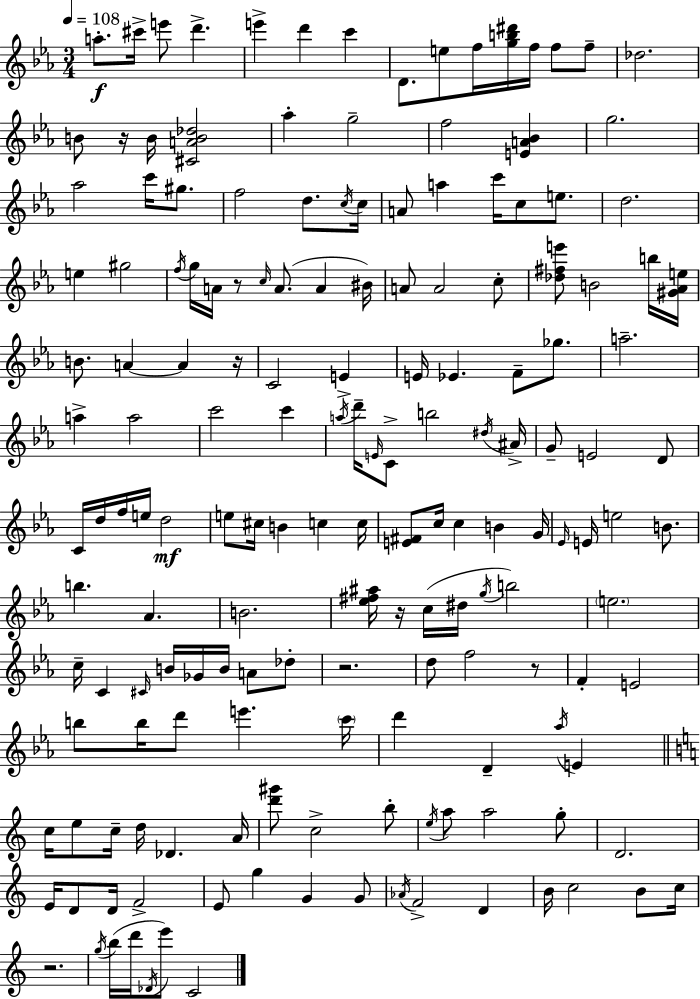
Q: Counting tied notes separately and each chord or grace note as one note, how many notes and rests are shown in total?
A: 167